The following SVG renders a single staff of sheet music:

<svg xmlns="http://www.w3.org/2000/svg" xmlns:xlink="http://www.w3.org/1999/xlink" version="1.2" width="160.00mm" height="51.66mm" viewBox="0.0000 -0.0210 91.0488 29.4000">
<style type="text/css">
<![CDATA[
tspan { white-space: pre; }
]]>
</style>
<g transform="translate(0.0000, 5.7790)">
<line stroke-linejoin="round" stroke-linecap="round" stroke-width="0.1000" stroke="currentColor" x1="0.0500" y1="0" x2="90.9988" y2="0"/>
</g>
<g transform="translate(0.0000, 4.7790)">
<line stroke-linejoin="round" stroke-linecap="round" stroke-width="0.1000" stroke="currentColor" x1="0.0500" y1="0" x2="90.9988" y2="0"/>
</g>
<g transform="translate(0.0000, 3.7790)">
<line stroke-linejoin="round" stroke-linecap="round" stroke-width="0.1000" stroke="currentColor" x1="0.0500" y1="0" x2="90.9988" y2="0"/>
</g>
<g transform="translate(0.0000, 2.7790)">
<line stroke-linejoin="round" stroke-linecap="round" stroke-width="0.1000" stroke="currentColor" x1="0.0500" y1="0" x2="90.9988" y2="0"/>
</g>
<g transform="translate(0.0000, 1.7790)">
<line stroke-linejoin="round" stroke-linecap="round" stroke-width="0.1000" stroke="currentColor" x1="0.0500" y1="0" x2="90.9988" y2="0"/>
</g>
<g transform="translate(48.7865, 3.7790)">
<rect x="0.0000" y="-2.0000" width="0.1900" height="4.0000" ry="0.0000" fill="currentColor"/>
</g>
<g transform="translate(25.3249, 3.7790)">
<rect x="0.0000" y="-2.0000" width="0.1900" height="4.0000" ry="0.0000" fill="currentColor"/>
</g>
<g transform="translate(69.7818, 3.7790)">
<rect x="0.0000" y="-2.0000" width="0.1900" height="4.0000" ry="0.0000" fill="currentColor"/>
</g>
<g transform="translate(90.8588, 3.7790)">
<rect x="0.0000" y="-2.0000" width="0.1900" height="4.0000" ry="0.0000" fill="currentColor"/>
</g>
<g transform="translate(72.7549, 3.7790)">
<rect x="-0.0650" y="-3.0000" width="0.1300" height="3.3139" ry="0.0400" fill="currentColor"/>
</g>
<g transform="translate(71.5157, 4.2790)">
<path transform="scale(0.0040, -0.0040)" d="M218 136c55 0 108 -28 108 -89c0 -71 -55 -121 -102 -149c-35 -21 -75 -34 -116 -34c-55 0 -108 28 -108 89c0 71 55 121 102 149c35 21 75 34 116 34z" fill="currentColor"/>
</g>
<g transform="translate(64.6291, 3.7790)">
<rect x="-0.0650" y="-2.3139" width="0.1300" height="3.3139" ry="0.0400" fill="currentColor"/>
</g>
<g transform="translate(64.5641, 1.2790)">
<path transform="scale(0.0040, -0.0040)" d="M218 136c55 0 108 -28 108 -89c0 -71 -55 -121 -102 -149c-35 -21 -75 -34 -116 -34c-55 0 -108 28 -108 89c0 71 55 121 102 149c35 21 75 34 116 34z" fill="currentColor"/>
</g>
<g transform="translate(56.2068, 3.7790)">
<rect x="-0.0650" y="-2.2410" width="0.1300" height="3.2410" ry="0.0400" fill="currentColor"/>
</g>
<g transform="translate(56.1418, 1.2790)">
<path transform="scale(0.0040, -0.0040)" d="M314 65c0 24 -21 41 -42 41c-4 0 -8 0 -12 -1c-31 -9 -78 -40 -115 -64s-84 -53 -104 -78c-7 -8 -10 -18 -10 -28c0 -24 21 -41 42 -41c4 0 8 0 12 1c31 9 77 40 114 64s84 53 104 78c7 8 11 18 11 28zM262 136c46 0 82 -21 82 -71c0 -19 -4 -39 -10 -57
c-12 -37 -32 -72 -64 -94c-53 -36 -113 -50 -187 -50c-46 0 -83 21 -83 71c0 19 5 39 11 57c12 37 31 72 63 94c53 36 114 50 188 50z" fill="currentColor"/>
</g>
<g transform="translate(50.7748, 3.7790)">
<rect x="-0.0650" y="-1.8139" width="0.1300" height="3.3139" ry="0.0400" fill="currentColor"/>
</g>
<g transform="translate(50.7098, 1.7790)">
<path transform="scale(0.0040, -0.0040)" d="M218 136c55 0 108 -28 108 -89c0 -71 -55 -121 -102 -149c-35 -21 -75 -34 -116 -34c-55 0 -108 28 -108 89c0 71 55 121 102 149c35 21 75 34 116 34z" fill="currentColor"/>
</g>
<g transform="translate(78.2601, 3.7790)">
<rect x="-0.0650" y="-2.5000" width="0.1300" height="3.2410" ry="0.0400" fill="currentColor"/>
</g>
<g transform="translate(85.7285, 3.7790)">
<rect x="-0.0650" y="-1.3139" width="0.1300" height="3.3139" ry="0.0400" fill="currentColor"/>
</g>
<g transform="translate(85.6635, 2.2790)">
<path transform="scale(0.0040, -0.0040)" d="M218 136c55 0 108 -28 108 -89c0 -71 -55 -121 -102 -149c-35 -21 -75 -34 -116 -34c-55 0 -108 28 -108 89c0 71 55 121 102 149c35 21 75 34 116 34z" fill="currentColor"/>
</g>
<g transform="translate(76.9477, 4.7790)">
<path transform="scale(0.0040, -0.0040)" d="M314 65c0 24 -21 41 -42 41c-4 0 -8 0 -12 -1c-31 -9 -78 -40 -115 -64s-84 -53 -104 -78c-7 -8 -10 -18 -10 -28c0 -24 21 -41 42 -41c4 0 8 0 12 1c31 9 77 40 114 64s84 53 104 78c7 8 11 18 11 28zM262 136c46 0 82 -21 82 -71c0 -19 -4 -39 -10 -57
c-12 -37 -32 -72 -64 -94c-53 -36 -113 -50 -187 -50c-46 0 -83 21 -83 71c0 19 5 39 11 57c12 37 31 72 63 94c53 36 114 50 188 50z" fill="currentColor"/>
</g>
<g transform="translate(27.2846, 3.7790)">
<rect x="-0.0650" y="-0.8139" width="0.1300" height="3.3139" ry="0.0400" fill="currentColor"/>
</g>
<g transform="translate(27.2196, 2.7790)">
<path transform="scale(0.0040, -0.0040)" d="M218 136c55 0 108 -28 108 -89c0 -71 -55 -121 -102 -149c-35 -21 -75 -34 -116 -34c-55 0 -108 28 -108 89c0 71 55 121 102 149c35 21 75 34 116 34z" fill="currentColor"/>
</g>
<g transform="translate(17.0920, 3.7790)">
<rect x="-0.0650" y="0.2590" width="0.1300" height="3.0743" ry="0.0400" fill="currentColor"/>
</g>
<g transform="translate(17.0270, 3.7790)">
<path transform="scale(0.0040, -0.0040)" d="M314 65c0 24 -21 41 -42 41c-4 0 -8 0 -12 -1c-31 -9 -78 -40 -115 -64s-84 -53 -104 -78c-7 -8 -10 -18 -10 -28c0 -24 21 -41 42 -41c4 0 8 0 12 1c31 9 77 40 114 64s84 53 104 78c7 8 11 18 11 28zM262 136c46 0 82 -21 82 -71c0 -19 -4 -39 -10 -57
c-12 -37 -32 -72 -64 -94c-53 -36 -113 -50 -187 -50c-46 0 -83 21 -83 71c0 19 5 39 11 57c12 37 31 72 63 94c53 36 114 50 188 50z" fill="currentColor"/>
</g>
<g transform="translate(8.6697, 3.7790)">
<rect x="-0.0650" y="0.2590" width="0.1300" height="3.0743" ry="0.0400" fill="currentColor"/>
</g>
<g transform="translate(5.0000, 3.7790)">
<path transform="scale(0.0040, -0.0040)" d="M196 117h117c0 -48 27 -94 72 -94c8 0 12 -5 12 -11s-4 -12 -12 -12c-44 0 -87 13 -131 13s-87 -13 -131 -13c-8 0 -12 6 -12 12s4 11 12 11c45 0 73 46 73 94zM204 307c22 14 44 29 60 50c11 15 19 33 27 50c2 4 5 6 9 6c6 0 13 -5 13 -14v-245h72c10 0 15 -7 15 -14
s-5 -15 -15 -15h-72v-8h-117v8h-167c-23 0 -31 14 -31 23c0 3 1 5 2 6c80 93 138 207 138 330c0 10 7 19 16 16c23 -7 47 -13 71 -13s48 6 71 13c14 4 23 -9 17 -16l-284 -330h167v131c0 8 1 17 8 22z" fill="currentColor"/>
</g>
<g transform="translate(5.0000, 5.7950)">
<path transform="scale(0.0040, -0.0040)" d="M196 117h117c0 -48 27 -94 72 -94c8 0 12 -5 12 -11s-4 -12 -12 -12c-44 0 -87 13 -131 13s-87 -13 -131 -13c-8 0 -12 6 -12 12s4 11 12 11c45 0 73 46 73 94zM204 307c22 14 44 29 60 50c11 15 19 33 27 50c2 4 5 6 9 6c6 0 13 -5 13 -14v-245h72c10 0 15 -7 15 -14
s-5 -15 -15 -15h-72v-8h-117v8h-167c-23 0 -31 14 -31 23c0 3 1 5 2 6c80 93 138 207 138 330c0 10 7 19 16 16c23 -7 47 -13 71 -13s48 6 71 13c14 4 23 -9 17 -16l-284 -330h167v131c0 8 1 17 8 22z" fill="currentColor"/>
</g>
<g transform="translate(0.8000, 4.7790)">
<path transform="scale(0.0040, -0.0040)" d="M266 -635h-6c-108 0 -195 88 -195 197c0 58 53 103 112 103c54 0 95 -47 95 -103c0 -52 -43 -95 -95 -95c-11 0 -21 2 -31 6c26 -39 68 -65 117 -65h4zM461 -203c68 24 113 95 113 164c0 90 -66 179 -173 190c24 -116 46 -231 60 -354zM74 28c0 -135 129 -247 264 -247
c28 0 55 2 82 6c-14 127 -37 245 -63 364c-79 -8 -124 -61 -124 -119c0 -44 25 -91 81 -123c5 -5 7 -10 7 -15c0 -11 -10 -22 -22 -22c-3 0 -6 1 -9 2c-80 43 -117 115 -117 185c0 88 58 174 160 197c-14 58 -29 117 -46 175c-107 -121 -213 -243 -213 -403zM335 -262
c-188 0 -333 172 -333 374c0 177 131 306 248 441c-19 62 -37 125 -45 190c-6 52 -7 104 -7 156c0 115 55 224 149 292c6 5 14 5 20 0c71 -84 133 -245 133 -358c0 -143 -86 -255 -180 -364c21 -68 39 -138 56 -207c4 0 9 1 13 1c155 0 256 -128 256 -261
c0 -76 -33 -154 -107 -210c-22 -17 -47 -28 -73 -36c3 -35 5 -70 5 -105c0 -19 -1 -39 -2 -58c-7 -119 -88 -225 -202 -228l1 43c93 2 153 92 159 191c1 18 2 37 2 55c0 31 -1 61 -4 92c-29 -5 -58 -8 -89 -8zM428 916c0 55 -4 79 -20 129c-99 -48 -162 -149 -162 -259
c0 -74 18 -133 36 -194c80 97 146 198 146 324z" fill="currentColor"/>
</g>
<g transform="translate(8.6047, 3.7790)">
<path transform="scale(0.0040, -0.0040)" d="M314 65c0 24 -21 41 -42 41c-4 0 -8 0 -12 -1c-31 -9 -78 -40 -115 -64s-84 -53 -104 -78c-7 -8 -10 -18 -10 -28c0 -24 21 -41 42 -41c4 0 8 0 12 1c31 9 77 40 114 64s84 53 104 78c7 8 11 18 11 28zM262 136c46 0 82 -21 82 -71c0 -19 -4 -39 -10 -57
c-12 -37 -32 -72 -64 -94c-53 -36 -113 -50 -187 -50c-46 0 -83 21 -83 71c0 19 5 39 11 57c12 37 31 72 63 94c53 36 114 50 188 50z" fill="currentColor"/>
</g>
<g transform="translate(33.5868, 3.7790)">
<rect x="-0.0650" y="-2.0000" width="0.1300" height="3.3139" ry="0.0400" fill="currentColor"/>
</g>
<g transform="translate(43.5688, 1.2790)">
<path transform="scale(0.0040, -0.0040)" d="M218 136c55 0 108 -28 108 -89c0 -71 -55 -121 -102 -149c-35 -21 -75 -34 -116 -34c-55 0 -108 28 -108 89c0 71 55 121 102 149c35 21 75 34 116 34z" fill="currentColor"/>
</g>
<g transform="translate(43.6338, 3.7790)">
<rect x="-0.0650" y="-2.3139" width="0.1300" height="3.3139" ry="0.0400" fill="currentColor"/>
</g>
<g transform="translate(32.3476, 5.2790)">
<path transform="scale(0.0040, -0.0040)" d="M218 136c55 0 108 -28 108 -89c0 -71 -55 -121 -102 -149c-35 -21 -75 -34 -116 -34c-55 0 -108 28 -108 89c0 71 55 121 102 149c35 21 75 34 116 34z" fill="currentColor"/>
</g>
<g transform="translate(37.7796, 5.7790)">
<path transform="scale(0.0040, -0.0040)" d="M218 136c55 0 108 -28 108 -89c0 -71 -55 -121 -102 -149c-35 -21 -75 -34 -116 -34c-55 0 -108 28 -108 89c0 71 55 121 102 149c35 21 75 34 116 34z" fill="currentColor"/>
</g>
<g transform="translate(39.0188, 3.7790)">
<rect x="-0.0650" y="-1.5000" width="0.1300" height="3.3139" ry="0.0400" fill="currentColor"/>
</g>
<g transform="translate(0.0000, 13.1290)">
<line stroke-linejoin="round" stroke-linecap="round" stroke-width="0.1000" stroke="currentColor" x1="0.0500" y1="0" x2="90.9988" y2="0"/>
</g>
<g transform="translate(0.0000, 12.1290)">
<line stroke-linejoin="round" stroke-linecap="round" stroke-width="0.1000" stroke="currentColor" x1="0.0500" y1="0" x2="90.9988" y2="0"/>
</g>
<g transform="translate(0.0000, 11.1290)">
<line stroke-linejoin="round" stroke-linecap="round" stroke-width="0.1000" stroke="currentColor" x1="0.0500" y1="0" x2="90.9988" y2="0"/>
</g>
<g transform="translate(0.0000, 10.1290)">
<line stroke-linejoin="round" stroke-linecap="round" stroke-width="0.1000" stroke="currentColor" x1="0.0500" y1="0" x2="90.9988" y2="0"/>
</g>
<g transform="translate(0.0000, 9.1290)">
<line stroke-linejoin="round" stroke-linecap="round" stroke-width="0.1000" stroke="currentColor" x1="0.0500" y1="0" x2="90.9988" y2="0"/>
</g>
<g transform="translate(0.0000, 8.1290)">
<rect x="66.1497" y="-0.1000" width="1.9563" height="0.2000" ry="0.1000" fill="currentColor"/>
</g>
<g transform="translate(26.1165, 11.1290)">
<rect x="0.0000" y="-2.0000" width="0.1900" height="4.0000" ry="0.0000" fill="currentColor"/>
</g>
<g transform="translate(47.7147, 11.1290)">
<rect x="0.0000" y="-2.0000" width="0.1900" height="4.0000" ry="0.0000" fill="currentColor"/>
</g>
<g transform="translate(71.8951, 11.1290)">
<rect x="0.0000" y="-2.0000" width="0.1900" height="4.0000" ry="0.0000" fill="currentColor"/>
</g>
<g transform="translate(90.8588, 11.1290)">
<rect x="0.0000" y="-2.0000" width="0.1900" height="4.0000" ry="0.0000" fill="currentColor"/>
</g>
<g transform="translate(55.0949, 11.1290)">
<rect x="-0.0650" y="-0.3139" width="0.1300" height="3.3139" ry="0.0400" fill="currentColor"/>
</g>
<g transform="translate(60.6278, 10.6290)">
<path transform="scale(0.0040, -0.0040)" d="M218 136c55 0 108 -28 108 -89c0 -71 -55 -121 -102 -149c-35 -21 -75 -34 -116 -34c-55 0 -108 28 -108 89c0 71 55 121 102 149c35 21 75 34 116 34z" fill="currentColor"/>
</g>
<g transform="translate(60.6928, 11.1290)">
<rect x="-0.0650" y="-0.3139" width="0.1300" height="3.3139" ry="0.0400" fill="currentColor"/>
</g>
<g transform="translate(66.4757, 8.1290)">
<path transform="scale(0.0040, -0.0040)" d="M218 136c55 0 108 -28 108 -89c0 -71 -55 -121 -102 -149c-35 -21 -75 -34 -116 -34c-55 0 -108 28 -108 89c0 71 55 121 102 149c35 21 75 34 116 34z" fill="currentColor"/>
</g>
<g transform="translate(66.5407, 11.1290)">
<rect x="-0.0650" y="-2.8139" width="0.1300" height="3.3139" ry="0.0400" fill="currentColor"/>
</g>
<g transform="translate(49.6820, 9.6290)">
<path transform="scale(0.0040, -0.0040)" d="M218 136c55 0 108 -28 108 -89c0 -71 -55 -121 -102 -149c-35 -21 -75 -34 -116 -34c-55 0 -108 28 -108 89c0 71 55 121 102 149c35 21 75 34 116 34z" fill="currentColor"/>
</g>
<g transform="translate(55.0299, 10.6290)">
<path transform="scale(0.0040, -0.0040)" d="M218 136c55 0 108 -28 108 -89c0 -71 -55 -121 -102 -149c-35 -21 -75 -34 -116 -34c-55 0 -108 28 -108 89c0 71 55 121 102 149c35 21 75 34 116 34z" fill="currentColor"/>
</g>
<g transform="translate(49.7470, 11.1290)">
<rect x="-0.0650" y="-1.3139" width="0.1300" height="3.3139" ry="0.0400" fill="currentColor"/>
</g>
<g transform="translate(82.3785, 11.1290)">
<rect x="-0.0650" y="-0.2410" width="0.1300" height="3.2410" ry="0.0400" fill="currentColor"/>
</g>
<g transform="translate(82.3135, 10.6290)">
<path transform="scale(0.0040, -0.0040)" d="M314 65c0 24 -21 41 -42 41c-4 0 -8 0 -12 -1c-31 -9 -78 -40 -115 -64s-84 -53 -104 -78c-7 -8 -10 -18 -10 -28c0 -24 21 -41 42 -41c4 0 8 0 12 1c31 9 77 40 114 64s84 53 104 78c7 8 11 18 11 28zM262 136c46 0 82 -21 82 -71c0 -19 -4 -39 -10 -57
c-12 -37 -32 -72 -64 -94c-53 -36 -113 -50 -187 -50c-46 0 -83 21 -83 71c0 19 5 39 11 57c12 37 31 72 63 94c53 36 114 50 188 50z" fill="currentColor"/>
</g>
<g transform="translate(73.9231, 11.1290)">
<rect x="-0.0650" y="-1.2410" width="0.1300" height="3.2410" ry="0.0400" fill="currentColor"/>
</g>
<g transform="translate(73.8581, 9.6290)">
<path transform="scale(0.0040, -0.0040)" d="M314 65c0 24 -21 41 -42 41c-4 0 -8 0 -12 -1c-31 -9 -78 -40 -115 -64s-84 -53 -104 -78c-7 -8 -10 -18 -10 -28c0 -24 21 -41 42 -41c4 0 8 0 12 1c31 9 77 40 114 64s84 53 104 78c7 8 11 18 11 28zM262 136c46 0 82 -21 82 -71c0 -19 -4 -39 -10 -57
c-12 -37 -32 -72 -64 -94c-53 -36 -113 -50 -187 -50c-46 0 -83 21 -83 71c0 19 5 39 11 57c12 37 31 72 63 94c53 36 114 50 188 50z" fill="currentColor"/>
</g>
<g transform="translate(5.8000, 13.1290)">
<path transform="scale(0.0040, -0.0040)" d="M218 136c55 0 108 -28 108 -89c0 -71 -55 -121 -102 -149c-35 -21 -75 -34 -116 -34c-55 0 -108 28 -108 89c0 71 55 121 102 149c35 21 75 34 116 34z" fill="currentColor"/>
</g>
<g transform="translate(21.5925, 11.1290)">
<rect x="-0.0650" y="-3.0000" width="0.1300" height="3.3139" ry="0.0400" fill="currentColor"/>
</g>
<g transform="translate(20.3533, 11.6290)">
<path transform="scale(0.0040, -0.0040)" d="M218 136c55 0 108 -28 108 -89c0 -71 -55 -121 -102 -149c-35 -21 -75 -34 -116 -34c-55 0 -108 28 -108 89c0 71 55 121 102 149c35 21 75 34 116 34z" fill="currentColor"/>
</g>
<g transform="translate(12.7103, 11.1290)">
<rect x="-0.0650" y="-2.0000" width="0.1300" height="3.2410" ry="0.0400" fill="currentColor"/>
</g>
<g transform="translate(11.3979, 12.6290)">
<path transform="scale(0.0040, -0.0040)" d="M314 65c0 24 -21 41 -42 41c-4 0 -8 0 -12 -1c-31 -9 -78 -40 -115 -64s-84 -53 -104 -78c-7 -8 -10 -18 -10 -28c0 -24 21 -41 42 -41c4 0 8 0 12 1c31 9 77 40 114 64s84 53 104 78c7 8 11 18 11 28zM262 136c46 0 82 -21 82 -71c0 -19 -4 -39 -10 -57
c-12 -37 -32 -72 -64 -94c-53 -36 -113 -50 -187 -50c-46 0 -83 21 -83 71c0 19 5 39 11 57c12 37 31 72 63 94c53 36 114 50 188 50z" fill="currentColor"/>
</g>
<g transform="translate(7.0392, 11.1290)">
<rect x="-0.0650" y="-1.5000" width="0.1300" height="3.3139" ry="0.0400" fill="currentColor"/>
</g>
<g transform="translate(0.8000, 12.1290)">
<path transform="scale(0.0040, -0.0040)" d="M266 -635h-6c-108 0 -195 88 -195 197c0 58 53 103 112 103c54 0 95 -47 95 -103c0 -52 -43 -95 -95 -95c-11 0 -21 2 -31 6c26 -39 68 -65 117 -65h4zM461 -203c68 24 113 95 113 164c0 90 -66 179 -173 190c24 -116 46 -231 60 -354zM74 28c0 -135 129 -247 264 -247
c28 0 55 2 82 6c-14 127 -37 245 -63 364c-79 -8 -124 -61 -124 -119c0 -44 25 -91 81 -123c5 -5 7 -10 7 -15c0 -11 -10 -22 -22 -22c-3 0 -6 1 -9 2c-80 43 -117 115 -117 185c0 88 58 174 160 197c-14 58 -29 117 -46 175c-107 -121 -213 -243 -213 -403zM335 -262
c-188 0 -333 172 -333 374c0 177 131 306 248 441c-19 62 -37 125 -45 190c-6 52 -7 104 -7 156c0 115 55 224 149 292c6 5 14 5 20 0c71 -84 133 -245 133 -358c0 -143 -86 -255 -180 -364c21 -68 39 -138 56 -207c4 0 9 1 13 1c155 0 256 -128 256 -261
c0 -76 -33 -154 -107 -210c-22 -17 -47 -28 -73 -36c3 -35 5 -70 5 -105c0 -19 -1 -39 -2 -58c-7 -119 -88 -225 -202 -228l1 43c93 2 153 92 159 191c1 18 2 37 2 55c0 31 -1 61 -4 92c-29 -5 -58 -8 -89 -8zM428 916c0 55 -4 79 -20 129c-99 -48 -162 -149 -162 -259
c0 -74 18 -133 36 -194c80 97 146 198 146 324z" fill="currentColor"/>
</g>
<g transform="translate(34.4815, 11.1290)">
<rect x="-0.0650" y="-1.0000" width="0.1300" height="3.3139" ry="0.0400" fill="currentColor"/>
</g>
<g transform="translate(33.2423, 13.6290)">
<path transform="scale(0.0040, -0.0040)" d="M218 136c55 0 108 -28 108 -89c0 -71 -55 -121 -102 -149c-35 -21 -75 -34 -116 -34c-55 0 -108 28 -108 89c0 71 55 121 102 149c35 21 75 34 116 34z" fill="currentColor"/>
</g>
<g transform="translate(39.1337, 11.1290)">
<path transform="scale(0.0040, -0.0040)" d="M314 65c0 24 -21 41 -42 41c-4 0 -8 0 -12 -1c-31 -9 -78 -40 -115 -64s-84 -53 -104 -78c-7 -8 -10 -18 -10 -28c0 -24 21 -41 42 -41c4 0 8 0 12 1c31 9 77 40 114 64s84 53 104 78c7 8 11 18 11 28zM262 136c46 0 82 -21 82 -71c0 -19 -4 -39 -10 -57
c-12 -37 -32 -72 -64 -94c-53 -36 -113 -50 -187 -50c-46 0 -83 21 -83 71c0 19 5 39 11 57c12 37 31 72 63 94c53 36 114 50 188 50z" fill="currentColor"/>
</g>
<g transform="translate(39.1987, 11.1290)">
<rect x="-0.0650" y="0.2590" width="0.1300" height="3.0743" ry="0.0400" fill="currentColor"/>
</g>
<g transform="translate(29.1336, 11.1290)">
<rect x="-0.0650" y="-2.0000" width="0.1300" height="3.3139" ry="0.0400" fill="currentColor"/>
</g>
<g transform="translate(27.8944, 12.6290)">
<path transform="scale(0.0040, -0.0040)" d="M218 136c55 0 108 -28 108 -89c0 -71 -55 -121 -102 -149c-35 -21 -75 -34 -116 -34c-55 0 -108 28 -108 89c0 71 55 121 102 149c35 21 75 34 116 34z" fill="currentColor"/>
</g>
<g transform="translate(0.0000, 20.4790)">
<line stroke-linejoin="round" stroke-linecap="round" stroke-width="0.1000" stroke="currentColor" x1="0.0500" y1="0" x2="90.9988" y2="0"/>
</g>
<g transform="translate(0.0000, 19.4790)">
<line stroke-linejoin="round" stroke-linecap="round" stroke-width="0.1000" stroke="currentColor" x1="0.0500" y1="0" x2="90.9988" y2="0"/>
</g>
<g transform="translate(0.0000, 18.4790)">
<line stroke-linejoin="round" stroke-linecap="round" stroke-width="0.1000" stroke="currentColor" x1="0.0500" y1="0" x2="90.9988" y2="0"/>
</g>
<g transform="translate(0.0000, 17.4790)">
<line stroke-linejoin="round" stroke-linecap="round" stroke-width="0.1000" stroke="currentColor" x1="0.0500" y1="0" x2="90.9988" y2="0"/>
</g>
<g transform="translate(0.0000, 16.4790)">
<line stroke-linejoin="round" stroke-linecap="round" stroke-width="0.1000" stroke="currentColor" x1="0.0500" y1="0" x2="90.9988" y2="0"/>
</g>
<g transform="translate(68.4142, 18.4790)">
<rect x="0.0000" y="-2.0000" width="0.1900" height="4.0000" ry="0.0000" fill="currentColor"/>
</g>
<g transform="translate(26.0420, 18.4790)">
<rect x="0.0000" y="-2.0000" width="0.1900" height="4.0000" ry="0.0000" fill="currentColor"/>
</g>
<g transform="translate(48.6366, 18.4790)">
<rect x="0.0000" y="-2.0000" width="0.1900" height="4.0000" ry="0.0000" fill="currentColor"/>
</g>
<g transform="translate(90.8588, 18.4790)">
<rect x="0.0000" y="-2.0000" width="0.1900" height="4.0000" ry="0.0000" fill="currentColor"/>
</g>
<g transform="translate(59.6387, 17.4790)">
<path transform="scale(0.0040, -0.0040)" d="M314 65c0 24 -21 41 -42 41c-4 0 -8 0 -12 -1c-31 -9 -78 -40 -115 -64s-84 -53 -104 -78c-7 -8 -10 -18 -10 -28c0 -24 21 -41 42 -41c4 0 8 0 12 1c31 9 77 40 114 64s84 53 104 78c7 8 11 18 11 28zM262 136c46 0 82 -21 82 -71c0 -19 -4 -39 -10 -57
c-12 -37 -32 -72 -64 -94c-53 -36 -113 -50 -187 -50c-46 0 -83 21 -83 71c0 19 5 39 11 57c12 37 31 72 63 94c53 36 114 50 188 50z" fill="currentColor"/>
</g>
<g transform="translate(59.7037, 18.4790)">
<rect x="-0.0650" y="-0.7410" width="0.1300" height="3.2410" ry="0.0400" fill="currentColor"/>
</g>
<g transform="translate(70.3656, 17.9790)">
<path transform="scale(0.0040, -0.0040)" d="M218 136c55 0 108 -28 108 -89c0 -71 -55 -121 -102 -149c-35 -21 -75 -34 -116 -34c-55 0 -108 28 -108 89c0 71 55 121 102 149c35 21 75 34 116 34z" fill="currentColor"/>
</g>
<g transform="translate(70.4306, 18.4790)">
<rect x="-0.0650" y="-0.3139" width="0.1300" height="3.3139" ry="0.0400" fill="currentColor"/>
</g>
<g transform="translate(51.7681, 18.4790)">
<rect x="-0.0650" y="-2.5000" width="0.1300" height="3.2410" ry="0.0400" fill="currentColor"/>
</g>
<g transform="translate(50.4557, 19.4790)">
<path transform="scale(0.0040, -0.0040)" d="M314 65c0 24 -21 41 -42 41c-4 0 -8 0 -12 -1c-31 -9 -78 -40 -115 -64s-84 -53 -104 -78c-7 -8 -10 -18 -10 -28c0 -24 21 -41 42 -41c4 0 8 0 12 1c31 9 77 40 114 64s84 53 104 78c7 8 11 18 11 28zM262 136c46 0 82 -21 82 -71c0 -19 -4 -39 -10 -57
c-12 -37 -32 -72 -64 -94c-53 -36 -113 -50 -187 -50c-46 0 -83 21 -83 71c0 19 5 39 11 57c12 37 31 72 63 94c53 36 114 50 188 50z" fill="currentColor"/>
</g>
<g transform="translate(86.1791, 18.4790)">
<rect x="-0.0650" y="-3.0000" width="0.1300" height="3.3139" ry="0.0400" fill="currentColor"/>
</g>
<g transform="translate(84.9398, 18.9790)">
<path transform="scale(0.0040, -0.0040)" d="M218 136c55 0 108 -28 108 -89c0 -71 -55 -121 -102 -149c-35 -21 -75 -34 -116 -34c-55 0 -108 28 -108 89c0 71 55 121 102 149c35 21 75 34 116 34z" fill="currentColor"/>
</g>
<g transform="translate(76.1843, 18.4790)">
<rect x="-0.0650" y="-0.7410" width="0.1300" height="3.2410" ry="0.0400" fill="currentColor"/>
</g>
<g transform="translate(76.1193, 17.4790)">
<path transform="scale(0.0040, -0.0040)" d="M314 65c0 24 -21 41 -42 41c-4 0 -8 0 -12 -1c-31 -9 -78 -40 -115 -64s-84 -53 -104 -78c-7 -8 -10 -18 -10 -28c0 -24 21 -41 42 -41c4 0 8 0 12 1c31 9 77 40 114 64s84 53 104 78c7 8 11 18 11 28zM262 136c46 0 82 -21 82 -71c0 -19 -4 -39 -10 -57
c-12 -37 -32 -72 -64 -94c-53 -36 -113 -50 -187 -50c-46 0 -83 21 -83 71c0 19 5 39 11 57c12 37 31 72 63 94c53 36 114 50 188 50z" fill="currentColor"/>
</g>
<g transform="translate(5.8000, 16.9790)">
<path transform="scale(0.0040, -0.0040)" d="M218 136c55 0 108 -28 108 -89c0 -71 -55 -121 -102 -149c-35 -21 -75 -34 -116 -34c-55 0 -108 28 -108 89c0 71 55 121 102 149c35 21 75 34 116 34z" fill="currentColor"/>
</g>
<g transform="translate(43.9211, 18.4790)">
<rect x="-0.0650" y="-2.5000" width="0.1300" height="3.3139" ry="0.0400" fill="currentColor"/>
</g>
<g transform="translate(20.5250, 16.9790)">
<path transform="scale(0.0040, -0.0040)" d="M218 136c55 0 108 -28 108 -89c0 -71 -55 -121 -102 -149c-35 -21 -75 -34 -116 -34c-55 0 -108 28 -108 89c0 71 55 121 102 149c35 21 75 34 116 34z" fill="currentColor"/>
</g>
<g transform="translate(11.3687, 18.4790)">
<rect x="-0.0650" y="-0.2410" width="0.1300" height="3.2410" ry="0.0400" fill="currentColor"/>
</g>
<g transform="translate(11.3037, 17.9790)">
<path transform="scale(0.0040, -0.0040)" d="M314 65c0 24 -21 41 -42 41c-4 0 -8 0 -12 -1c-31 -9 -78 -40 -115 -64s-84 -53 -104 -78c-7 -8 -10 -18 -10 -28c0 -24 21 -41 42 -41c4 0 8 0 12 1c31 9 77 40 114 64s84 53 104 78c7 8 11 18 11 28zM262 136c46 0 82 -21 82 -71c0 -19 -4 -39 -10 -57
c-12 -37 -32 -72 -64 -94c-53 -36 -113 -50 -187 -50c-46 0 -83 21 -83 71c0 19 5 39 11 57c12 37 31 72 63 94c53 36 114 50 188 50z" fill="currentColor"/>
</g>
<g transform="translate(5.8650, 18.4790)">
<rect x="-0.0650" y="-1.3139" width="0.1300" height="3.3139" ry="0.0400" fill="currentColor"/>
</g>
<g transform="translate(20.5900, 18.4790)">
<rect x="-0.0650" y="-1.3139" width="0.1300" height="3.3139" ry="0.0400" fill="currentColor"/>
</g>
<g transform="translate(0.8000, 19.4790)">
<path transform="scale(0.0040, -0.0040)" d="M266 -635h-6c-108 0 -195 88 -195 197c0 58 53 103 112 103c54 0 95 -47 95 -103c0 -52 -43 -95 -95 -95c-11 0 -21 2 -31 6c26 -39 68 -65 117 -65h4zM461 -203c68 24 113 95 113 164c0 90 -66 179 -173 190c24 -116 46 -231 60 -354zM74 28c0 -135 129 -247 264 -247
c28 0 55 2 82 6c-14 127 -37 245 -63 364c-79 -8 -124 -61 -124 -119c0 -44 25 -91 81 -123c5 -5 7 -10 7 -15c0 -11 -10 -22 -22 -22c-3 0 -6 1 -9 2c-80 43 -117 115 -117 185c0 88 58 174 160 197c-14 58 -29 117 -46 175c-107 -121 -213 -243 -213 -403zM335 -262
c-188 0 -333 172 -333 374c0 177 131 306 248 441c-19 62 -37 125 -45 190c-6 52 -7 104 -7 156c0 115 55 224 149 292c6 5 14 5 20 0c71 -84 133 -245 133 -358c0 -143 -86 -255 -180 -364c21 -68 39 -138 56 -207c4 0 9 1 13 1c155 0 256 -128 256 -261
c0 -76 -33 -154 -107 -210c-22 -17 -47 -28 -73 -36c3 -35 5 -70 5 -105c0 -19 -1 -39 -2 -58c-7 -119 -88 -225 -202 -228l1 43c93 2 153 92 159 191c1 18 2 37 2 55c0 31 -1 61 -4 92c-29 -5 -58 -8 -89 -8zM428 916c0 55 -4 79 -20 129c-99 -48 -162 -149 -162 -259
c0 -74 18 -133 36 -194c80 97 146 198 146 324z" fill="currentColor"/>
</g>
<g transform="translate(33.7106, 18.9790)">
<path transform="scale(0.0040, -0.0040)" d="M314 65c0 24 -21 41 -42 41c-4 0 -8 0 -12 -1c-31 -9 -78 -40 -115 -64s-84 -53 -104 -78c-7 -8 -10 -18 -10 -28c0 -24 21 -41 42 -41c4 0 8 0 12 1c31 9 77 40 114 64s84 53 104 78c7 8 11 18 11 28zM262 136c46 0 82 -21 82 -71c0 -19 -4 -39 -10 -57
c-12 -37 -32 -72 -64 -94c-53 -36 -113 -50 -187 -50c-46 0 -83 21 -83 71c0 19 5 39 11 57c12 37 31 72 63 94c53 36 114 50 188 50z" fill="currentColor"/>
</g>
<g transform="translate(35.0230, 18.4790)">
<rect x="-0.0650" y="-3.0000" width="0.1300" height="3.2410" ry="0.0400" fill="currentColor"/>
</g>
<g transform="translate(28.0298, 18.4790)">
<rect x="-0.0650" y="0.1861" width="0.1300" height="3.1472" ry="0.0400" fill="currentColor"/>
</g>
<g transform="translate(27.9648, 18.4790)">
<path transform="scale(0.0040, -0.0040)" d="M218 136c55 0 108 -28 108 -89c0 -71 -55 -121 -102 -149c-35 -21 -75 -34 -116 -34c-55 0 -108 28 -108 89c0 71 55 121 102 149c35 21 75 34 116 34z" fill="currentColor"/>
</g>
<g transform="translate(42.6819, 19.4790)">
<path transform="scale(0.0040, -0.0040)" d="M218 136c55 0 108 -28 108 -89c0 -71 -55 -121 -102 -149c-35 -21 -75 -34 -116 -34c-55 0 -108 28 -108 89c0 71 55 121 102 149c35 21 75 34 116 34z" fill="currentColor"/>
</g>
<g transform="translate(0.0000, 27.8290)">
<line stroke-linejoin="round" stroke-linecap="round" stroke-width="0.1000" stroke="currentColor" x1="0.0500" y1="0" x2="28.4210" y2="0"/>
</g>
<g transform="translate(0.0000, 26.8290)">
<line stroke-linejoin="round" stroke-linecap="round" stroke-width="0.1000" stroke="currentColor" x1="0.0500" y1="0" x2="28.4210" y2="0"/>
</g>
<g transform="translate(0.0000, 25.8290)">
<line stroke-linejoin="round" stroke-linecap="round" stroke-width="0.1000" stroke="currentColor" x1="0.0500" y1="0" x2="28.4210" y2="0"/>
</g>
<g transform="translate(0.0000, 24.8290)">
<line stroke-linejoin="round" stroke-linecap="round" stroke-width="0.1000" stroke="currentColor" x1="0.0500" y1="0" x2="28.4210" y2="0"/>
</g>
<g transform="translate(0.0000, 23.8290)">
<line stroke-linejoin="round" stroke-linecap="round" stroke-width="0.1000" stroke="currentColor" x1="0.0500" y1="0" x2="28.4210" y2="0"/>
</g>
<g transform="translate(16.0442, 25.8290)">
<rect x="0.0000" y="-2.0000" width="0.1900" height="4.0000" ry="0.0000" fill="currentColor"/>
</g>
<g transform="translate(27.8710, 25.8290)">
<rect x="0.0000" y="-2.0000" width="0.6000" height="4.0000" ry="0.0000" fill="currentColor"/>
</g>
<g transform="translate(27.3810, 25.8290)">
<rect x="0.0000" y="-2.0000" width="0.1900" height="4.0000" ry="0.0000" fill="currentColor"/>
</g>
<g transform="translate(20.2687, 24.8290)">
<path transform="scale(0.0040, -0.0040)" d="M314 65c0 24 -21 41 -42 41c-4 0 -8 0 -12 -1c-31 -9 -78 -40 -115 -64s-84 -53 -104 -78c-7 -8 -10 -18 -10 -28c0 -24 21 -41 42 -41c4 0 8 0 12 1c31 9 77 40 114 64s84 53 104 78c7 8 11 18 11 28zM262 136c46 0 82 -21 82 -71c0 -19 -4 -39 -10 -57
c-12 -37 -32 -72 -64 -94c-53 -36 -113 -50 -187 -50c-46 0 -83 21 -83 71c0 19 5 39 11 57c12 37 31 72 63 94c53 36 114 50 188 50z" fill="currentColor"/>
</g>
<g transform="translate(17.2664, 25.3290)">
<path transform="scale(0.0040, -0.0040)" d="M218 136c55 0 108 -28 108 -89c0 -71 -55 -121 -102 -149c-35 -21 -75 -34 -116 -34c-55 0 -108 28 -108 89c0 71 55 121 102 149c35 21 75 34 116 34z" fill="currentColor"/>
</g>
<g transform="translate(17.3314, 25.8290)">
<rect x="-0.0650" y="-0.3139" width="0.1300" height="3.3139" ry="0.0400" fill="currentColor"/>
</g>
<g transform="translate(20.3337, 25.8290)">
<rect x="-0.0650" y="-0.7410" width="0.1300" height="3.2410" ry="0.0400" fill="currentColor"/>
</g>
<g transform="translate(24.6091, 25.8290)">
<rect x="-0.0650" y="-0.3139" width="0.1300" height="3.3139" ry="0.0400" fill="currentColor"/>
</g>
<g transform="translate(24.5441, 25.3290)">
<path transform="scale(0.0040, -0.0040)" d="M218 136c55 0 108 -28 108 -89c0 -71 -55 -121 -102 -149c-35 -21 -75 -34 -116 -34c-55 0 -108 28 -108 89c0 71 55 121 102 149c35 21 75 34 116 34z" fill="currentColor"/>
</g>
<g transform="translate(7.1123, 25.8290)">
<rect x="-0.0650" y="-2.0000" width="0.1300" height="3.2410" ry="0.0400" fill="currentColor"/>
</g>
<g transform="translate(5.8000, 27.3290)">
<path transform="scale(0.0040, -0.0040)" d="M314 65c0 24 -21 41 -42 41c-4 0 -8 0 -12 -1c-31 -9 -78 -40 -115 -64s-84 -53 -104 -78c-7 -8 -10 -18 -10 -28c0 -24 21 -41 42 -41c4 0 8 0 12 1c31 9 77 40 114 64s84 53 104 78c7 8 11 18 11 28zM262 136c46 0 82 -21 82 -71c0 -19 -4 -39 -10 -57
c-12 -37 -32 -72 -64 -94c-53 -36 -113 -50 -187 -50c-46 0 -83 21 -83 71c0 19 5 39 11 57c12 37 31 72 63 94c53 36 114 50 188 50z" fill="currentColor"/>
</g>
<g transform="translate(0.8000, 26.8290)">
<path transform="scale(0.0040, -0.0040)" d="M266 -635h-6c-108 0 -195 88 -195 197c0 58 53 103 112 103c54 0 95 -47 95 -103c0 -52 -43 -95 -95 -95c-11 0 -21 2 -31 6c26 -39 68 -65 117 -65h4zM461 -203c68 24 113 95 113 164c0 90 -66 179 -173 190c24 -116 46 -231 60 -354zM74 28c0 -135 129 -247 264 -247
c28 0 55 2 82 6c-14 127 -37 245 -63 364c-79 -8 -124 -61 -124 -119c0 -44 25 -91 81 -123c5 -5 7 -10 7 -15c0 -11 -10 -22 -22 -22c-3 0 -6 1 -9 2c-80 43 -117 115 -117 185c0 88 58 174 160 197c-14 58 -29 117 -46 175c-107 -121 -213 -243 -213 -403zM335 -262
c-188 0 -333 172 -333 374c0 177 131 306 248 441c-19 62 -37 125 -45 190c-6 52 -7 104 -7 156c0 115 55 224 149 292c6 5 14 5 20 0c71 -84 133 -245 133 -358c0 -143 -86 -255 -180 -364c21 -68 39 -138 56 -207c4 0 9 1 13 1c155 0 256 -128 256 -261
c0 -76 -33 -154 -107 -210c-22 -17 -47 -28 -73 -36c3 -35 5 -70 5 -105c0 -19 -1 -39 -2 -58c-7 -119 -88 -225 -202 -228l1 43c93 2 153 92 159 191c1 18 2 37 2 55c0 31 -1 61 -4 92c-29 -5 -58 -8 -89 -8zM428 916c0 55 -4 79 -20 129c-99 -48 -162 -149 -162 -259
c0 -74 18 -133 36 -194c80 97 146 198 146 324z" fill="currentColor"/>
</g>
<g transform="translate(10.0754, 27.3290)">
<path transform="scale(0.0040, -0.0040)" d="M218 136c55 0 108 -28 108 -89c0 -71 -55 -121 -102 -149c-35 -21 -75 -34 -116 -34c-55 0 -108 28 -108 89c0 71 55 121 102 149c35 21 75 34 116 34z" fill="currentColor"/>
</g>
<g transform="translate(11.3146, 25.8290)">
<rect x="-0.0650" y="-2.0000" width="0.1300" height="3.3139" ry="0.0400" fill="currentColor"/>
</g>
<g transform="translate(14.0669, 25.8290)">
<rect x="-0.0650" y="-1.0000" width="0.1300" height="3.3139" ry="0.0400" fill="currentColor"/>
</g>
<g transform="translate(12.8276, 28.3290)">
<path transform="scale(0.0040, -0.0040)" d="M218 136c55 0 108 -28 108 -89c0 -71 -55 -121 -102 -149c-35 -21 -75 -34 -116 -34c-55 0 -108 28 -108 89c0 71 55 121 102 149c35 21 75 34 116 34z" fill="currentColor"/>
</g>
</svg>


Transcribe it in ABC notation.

X:1
T:
M:4/4
L:1/8
K:C
B4 B4 | d2 F2 E2 g2 | f2 g4 g2 | A2 G4 e2 |
E2 F4 A2 | F2 D2 B4 | e2 c2 c2 a2 | e4 c4 |
e2 c4 e2 | B2 A4 G2 | G4 d4 | c2 d4 A2 |
F4 F2 D2 | c2 d4 c2 |]